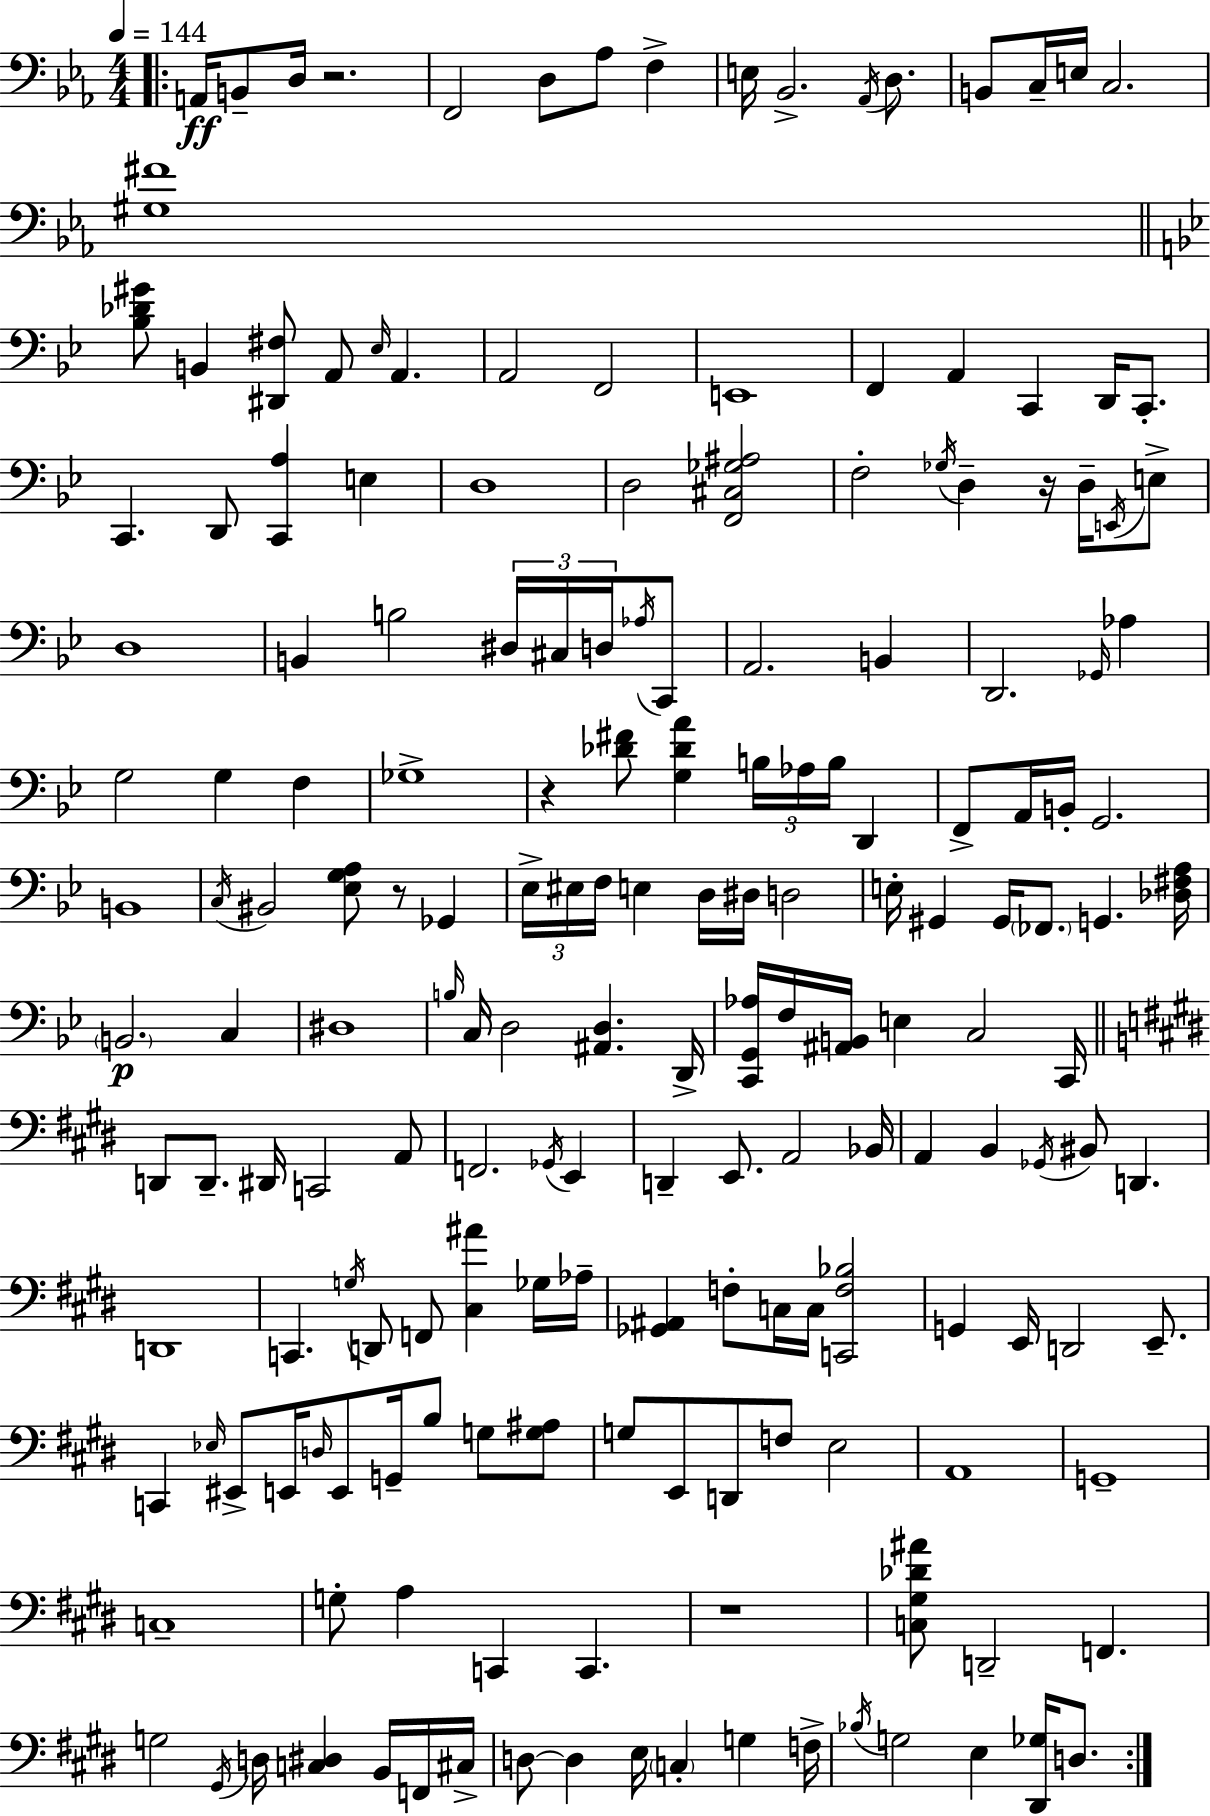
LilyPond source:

{
  \clef bass
  \numericTimeSignature
  \time 4/4
  \key c \minor
  \tempo 4 = 144
  \repeat volta 2 { \bar ".|:" a,16\ff b,8-- d16 r2. | f,2 d8 aes8 f4-> | e16 bes,2.-> \acciaccatura { aes,16 } d8. | b,8 c16-- e16 c2. | \break <gis fis'>1 | \bar "||" \break \key bes \major <bes des' gis'>8 b,4 <dis, fis>8 a,8 \grace { ees16 } a,4. | a,2 f,2 | e,1 | f,4 a,4 c,4 d,16 c,8.-. | \break c,4. d,8 <c, a>4 e4 | d1 | d2 <f, cis ges ais>2 | f2-. \acciaccatura { ges16 } d4-- r16 d16-- \acciaccatura { e,16 } e8-> | \break d1 | b,4 b2 \tuplet 3/2 { dis16 cis16 d16 } \acciaccatura { aes16 } c,8 | a,2. b,4 | d,2. \grace { ges,16 } aes4 | \break g2 g4 f4 | ges1-> | r4 <des' fis'>8 <g des' a'>4 \tuplet 3/2 { b16 aes16 b16 } d,4 | f,8-> a,16 b,16-. g,2. | \break b,1 | \acciaccatura { c16 } bis,2 <ees g a>8 r8 ges,4 | \tuplet 3/2 { ees16-> eis16 f16 } e4 d16 dis16 d2 | e16-. gis,4 gis,16 \parenthesize fes,8. g,4. <des fis a>16 | \break \parenthesize b,2.\p c4 | dis1 | \grace { b16 } c16 d2 <ais, d>4. d,16-> | <c, g, aes>16 f16 <ais, b,>16 e4 c2 c,16 | \break \bar "||" \break \key e \major d,8 d,8.-- dis,16 c,2 a,8 | f,2. \acciaccatura { ges,16 } e,4 | d,4-- e,8. a,2 bes,16 | a,4 b,4 \acciaccatura { ges,16 } bis,8 d,4. | \break d,1 | c,4. \acciaccatura { g16 } d,8 f,8 <cis ais'>4 ges16 aes16-- | <ges, ais,>4 f8-. c16 c16 <c, f bes>2 | g,4 e,16 d,2 e,8.-- | \break c,4 \grace { ees16 } eis,8-> e,16 \grace { d16 } e,8 g,16-- b8 g8 <g ais>8 | g8 e,8 d,8 f8 e2 | a,1 | g,1-- | \break c1-- | g8-. a4 c,4 c,4. | r1 | <c gis des' ais'>8 d,2-- f,4. | \break g2 \acciaccatura { gis,16 } d16 <c dis>4 b,16 f,16 cis16-> | d8~ d4 e16 \parenthesize c4-. g4 f16-> | \acciaccatura { bes16 } g2 e4 <dis, ges>16 d8. | }
}